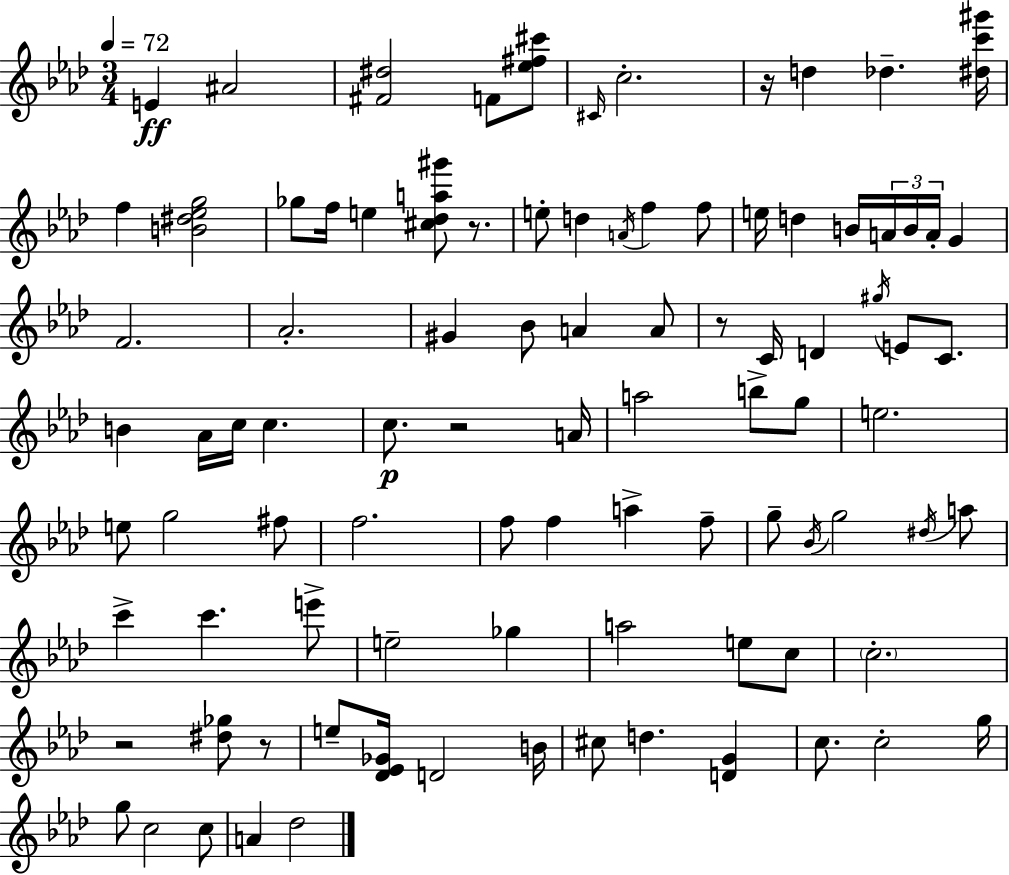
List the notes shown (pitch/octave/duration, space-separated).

E4/q A#4/h [F#4,D#5]/h F4/e [Eb5,F#5,C#6]/e {C#4/s} C5/h. R/s D5/q Db5/q. [D#5,C6,G#6]/s F5/q [B4,D#5,Eb5,G5]/h Gb5/e F5/s E5/q [C#5,Db5,A5,G#6]/e R/e. E5/e D5/q {A4/s} F5/q F5/e E5/s D5/q B4/s 3(A4/s B4/s A4/s) G4/q F4/h. Ab4/h. G#4/q Bb4/e A4/q A4/e R/e C4/s D4/q {G#5/s} E4/e C4/e. B4/q Ab4/s C5/s C5/q. C5/e. R/h A4/s A5/h B5/e G5/e E5/h. E5/e G5/h F#5/e F5/h. F5/e F5/q A5/q F5/e G5/e {Bb4/s} G5/h {D#5/s} A5/e C6/q C6/q. E6/e E5/h Gb5/q A5/h E5/e C5/e C5/h. R/h [D#5,Gb5]/e R/e E5/e [Db4,Eb4,Gb4]/s D4/h B4/s C#5/e D5/q. [D4,G4]/q C5/e. C5/h G5/s G5/e C5/h C5/e A4/q Db5/h